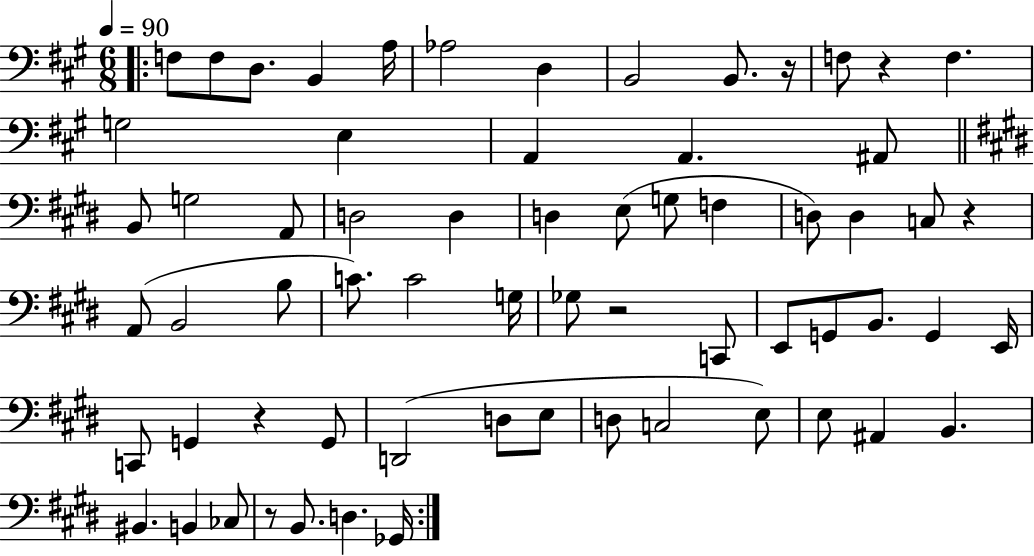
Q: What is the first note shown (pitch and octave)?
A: F3